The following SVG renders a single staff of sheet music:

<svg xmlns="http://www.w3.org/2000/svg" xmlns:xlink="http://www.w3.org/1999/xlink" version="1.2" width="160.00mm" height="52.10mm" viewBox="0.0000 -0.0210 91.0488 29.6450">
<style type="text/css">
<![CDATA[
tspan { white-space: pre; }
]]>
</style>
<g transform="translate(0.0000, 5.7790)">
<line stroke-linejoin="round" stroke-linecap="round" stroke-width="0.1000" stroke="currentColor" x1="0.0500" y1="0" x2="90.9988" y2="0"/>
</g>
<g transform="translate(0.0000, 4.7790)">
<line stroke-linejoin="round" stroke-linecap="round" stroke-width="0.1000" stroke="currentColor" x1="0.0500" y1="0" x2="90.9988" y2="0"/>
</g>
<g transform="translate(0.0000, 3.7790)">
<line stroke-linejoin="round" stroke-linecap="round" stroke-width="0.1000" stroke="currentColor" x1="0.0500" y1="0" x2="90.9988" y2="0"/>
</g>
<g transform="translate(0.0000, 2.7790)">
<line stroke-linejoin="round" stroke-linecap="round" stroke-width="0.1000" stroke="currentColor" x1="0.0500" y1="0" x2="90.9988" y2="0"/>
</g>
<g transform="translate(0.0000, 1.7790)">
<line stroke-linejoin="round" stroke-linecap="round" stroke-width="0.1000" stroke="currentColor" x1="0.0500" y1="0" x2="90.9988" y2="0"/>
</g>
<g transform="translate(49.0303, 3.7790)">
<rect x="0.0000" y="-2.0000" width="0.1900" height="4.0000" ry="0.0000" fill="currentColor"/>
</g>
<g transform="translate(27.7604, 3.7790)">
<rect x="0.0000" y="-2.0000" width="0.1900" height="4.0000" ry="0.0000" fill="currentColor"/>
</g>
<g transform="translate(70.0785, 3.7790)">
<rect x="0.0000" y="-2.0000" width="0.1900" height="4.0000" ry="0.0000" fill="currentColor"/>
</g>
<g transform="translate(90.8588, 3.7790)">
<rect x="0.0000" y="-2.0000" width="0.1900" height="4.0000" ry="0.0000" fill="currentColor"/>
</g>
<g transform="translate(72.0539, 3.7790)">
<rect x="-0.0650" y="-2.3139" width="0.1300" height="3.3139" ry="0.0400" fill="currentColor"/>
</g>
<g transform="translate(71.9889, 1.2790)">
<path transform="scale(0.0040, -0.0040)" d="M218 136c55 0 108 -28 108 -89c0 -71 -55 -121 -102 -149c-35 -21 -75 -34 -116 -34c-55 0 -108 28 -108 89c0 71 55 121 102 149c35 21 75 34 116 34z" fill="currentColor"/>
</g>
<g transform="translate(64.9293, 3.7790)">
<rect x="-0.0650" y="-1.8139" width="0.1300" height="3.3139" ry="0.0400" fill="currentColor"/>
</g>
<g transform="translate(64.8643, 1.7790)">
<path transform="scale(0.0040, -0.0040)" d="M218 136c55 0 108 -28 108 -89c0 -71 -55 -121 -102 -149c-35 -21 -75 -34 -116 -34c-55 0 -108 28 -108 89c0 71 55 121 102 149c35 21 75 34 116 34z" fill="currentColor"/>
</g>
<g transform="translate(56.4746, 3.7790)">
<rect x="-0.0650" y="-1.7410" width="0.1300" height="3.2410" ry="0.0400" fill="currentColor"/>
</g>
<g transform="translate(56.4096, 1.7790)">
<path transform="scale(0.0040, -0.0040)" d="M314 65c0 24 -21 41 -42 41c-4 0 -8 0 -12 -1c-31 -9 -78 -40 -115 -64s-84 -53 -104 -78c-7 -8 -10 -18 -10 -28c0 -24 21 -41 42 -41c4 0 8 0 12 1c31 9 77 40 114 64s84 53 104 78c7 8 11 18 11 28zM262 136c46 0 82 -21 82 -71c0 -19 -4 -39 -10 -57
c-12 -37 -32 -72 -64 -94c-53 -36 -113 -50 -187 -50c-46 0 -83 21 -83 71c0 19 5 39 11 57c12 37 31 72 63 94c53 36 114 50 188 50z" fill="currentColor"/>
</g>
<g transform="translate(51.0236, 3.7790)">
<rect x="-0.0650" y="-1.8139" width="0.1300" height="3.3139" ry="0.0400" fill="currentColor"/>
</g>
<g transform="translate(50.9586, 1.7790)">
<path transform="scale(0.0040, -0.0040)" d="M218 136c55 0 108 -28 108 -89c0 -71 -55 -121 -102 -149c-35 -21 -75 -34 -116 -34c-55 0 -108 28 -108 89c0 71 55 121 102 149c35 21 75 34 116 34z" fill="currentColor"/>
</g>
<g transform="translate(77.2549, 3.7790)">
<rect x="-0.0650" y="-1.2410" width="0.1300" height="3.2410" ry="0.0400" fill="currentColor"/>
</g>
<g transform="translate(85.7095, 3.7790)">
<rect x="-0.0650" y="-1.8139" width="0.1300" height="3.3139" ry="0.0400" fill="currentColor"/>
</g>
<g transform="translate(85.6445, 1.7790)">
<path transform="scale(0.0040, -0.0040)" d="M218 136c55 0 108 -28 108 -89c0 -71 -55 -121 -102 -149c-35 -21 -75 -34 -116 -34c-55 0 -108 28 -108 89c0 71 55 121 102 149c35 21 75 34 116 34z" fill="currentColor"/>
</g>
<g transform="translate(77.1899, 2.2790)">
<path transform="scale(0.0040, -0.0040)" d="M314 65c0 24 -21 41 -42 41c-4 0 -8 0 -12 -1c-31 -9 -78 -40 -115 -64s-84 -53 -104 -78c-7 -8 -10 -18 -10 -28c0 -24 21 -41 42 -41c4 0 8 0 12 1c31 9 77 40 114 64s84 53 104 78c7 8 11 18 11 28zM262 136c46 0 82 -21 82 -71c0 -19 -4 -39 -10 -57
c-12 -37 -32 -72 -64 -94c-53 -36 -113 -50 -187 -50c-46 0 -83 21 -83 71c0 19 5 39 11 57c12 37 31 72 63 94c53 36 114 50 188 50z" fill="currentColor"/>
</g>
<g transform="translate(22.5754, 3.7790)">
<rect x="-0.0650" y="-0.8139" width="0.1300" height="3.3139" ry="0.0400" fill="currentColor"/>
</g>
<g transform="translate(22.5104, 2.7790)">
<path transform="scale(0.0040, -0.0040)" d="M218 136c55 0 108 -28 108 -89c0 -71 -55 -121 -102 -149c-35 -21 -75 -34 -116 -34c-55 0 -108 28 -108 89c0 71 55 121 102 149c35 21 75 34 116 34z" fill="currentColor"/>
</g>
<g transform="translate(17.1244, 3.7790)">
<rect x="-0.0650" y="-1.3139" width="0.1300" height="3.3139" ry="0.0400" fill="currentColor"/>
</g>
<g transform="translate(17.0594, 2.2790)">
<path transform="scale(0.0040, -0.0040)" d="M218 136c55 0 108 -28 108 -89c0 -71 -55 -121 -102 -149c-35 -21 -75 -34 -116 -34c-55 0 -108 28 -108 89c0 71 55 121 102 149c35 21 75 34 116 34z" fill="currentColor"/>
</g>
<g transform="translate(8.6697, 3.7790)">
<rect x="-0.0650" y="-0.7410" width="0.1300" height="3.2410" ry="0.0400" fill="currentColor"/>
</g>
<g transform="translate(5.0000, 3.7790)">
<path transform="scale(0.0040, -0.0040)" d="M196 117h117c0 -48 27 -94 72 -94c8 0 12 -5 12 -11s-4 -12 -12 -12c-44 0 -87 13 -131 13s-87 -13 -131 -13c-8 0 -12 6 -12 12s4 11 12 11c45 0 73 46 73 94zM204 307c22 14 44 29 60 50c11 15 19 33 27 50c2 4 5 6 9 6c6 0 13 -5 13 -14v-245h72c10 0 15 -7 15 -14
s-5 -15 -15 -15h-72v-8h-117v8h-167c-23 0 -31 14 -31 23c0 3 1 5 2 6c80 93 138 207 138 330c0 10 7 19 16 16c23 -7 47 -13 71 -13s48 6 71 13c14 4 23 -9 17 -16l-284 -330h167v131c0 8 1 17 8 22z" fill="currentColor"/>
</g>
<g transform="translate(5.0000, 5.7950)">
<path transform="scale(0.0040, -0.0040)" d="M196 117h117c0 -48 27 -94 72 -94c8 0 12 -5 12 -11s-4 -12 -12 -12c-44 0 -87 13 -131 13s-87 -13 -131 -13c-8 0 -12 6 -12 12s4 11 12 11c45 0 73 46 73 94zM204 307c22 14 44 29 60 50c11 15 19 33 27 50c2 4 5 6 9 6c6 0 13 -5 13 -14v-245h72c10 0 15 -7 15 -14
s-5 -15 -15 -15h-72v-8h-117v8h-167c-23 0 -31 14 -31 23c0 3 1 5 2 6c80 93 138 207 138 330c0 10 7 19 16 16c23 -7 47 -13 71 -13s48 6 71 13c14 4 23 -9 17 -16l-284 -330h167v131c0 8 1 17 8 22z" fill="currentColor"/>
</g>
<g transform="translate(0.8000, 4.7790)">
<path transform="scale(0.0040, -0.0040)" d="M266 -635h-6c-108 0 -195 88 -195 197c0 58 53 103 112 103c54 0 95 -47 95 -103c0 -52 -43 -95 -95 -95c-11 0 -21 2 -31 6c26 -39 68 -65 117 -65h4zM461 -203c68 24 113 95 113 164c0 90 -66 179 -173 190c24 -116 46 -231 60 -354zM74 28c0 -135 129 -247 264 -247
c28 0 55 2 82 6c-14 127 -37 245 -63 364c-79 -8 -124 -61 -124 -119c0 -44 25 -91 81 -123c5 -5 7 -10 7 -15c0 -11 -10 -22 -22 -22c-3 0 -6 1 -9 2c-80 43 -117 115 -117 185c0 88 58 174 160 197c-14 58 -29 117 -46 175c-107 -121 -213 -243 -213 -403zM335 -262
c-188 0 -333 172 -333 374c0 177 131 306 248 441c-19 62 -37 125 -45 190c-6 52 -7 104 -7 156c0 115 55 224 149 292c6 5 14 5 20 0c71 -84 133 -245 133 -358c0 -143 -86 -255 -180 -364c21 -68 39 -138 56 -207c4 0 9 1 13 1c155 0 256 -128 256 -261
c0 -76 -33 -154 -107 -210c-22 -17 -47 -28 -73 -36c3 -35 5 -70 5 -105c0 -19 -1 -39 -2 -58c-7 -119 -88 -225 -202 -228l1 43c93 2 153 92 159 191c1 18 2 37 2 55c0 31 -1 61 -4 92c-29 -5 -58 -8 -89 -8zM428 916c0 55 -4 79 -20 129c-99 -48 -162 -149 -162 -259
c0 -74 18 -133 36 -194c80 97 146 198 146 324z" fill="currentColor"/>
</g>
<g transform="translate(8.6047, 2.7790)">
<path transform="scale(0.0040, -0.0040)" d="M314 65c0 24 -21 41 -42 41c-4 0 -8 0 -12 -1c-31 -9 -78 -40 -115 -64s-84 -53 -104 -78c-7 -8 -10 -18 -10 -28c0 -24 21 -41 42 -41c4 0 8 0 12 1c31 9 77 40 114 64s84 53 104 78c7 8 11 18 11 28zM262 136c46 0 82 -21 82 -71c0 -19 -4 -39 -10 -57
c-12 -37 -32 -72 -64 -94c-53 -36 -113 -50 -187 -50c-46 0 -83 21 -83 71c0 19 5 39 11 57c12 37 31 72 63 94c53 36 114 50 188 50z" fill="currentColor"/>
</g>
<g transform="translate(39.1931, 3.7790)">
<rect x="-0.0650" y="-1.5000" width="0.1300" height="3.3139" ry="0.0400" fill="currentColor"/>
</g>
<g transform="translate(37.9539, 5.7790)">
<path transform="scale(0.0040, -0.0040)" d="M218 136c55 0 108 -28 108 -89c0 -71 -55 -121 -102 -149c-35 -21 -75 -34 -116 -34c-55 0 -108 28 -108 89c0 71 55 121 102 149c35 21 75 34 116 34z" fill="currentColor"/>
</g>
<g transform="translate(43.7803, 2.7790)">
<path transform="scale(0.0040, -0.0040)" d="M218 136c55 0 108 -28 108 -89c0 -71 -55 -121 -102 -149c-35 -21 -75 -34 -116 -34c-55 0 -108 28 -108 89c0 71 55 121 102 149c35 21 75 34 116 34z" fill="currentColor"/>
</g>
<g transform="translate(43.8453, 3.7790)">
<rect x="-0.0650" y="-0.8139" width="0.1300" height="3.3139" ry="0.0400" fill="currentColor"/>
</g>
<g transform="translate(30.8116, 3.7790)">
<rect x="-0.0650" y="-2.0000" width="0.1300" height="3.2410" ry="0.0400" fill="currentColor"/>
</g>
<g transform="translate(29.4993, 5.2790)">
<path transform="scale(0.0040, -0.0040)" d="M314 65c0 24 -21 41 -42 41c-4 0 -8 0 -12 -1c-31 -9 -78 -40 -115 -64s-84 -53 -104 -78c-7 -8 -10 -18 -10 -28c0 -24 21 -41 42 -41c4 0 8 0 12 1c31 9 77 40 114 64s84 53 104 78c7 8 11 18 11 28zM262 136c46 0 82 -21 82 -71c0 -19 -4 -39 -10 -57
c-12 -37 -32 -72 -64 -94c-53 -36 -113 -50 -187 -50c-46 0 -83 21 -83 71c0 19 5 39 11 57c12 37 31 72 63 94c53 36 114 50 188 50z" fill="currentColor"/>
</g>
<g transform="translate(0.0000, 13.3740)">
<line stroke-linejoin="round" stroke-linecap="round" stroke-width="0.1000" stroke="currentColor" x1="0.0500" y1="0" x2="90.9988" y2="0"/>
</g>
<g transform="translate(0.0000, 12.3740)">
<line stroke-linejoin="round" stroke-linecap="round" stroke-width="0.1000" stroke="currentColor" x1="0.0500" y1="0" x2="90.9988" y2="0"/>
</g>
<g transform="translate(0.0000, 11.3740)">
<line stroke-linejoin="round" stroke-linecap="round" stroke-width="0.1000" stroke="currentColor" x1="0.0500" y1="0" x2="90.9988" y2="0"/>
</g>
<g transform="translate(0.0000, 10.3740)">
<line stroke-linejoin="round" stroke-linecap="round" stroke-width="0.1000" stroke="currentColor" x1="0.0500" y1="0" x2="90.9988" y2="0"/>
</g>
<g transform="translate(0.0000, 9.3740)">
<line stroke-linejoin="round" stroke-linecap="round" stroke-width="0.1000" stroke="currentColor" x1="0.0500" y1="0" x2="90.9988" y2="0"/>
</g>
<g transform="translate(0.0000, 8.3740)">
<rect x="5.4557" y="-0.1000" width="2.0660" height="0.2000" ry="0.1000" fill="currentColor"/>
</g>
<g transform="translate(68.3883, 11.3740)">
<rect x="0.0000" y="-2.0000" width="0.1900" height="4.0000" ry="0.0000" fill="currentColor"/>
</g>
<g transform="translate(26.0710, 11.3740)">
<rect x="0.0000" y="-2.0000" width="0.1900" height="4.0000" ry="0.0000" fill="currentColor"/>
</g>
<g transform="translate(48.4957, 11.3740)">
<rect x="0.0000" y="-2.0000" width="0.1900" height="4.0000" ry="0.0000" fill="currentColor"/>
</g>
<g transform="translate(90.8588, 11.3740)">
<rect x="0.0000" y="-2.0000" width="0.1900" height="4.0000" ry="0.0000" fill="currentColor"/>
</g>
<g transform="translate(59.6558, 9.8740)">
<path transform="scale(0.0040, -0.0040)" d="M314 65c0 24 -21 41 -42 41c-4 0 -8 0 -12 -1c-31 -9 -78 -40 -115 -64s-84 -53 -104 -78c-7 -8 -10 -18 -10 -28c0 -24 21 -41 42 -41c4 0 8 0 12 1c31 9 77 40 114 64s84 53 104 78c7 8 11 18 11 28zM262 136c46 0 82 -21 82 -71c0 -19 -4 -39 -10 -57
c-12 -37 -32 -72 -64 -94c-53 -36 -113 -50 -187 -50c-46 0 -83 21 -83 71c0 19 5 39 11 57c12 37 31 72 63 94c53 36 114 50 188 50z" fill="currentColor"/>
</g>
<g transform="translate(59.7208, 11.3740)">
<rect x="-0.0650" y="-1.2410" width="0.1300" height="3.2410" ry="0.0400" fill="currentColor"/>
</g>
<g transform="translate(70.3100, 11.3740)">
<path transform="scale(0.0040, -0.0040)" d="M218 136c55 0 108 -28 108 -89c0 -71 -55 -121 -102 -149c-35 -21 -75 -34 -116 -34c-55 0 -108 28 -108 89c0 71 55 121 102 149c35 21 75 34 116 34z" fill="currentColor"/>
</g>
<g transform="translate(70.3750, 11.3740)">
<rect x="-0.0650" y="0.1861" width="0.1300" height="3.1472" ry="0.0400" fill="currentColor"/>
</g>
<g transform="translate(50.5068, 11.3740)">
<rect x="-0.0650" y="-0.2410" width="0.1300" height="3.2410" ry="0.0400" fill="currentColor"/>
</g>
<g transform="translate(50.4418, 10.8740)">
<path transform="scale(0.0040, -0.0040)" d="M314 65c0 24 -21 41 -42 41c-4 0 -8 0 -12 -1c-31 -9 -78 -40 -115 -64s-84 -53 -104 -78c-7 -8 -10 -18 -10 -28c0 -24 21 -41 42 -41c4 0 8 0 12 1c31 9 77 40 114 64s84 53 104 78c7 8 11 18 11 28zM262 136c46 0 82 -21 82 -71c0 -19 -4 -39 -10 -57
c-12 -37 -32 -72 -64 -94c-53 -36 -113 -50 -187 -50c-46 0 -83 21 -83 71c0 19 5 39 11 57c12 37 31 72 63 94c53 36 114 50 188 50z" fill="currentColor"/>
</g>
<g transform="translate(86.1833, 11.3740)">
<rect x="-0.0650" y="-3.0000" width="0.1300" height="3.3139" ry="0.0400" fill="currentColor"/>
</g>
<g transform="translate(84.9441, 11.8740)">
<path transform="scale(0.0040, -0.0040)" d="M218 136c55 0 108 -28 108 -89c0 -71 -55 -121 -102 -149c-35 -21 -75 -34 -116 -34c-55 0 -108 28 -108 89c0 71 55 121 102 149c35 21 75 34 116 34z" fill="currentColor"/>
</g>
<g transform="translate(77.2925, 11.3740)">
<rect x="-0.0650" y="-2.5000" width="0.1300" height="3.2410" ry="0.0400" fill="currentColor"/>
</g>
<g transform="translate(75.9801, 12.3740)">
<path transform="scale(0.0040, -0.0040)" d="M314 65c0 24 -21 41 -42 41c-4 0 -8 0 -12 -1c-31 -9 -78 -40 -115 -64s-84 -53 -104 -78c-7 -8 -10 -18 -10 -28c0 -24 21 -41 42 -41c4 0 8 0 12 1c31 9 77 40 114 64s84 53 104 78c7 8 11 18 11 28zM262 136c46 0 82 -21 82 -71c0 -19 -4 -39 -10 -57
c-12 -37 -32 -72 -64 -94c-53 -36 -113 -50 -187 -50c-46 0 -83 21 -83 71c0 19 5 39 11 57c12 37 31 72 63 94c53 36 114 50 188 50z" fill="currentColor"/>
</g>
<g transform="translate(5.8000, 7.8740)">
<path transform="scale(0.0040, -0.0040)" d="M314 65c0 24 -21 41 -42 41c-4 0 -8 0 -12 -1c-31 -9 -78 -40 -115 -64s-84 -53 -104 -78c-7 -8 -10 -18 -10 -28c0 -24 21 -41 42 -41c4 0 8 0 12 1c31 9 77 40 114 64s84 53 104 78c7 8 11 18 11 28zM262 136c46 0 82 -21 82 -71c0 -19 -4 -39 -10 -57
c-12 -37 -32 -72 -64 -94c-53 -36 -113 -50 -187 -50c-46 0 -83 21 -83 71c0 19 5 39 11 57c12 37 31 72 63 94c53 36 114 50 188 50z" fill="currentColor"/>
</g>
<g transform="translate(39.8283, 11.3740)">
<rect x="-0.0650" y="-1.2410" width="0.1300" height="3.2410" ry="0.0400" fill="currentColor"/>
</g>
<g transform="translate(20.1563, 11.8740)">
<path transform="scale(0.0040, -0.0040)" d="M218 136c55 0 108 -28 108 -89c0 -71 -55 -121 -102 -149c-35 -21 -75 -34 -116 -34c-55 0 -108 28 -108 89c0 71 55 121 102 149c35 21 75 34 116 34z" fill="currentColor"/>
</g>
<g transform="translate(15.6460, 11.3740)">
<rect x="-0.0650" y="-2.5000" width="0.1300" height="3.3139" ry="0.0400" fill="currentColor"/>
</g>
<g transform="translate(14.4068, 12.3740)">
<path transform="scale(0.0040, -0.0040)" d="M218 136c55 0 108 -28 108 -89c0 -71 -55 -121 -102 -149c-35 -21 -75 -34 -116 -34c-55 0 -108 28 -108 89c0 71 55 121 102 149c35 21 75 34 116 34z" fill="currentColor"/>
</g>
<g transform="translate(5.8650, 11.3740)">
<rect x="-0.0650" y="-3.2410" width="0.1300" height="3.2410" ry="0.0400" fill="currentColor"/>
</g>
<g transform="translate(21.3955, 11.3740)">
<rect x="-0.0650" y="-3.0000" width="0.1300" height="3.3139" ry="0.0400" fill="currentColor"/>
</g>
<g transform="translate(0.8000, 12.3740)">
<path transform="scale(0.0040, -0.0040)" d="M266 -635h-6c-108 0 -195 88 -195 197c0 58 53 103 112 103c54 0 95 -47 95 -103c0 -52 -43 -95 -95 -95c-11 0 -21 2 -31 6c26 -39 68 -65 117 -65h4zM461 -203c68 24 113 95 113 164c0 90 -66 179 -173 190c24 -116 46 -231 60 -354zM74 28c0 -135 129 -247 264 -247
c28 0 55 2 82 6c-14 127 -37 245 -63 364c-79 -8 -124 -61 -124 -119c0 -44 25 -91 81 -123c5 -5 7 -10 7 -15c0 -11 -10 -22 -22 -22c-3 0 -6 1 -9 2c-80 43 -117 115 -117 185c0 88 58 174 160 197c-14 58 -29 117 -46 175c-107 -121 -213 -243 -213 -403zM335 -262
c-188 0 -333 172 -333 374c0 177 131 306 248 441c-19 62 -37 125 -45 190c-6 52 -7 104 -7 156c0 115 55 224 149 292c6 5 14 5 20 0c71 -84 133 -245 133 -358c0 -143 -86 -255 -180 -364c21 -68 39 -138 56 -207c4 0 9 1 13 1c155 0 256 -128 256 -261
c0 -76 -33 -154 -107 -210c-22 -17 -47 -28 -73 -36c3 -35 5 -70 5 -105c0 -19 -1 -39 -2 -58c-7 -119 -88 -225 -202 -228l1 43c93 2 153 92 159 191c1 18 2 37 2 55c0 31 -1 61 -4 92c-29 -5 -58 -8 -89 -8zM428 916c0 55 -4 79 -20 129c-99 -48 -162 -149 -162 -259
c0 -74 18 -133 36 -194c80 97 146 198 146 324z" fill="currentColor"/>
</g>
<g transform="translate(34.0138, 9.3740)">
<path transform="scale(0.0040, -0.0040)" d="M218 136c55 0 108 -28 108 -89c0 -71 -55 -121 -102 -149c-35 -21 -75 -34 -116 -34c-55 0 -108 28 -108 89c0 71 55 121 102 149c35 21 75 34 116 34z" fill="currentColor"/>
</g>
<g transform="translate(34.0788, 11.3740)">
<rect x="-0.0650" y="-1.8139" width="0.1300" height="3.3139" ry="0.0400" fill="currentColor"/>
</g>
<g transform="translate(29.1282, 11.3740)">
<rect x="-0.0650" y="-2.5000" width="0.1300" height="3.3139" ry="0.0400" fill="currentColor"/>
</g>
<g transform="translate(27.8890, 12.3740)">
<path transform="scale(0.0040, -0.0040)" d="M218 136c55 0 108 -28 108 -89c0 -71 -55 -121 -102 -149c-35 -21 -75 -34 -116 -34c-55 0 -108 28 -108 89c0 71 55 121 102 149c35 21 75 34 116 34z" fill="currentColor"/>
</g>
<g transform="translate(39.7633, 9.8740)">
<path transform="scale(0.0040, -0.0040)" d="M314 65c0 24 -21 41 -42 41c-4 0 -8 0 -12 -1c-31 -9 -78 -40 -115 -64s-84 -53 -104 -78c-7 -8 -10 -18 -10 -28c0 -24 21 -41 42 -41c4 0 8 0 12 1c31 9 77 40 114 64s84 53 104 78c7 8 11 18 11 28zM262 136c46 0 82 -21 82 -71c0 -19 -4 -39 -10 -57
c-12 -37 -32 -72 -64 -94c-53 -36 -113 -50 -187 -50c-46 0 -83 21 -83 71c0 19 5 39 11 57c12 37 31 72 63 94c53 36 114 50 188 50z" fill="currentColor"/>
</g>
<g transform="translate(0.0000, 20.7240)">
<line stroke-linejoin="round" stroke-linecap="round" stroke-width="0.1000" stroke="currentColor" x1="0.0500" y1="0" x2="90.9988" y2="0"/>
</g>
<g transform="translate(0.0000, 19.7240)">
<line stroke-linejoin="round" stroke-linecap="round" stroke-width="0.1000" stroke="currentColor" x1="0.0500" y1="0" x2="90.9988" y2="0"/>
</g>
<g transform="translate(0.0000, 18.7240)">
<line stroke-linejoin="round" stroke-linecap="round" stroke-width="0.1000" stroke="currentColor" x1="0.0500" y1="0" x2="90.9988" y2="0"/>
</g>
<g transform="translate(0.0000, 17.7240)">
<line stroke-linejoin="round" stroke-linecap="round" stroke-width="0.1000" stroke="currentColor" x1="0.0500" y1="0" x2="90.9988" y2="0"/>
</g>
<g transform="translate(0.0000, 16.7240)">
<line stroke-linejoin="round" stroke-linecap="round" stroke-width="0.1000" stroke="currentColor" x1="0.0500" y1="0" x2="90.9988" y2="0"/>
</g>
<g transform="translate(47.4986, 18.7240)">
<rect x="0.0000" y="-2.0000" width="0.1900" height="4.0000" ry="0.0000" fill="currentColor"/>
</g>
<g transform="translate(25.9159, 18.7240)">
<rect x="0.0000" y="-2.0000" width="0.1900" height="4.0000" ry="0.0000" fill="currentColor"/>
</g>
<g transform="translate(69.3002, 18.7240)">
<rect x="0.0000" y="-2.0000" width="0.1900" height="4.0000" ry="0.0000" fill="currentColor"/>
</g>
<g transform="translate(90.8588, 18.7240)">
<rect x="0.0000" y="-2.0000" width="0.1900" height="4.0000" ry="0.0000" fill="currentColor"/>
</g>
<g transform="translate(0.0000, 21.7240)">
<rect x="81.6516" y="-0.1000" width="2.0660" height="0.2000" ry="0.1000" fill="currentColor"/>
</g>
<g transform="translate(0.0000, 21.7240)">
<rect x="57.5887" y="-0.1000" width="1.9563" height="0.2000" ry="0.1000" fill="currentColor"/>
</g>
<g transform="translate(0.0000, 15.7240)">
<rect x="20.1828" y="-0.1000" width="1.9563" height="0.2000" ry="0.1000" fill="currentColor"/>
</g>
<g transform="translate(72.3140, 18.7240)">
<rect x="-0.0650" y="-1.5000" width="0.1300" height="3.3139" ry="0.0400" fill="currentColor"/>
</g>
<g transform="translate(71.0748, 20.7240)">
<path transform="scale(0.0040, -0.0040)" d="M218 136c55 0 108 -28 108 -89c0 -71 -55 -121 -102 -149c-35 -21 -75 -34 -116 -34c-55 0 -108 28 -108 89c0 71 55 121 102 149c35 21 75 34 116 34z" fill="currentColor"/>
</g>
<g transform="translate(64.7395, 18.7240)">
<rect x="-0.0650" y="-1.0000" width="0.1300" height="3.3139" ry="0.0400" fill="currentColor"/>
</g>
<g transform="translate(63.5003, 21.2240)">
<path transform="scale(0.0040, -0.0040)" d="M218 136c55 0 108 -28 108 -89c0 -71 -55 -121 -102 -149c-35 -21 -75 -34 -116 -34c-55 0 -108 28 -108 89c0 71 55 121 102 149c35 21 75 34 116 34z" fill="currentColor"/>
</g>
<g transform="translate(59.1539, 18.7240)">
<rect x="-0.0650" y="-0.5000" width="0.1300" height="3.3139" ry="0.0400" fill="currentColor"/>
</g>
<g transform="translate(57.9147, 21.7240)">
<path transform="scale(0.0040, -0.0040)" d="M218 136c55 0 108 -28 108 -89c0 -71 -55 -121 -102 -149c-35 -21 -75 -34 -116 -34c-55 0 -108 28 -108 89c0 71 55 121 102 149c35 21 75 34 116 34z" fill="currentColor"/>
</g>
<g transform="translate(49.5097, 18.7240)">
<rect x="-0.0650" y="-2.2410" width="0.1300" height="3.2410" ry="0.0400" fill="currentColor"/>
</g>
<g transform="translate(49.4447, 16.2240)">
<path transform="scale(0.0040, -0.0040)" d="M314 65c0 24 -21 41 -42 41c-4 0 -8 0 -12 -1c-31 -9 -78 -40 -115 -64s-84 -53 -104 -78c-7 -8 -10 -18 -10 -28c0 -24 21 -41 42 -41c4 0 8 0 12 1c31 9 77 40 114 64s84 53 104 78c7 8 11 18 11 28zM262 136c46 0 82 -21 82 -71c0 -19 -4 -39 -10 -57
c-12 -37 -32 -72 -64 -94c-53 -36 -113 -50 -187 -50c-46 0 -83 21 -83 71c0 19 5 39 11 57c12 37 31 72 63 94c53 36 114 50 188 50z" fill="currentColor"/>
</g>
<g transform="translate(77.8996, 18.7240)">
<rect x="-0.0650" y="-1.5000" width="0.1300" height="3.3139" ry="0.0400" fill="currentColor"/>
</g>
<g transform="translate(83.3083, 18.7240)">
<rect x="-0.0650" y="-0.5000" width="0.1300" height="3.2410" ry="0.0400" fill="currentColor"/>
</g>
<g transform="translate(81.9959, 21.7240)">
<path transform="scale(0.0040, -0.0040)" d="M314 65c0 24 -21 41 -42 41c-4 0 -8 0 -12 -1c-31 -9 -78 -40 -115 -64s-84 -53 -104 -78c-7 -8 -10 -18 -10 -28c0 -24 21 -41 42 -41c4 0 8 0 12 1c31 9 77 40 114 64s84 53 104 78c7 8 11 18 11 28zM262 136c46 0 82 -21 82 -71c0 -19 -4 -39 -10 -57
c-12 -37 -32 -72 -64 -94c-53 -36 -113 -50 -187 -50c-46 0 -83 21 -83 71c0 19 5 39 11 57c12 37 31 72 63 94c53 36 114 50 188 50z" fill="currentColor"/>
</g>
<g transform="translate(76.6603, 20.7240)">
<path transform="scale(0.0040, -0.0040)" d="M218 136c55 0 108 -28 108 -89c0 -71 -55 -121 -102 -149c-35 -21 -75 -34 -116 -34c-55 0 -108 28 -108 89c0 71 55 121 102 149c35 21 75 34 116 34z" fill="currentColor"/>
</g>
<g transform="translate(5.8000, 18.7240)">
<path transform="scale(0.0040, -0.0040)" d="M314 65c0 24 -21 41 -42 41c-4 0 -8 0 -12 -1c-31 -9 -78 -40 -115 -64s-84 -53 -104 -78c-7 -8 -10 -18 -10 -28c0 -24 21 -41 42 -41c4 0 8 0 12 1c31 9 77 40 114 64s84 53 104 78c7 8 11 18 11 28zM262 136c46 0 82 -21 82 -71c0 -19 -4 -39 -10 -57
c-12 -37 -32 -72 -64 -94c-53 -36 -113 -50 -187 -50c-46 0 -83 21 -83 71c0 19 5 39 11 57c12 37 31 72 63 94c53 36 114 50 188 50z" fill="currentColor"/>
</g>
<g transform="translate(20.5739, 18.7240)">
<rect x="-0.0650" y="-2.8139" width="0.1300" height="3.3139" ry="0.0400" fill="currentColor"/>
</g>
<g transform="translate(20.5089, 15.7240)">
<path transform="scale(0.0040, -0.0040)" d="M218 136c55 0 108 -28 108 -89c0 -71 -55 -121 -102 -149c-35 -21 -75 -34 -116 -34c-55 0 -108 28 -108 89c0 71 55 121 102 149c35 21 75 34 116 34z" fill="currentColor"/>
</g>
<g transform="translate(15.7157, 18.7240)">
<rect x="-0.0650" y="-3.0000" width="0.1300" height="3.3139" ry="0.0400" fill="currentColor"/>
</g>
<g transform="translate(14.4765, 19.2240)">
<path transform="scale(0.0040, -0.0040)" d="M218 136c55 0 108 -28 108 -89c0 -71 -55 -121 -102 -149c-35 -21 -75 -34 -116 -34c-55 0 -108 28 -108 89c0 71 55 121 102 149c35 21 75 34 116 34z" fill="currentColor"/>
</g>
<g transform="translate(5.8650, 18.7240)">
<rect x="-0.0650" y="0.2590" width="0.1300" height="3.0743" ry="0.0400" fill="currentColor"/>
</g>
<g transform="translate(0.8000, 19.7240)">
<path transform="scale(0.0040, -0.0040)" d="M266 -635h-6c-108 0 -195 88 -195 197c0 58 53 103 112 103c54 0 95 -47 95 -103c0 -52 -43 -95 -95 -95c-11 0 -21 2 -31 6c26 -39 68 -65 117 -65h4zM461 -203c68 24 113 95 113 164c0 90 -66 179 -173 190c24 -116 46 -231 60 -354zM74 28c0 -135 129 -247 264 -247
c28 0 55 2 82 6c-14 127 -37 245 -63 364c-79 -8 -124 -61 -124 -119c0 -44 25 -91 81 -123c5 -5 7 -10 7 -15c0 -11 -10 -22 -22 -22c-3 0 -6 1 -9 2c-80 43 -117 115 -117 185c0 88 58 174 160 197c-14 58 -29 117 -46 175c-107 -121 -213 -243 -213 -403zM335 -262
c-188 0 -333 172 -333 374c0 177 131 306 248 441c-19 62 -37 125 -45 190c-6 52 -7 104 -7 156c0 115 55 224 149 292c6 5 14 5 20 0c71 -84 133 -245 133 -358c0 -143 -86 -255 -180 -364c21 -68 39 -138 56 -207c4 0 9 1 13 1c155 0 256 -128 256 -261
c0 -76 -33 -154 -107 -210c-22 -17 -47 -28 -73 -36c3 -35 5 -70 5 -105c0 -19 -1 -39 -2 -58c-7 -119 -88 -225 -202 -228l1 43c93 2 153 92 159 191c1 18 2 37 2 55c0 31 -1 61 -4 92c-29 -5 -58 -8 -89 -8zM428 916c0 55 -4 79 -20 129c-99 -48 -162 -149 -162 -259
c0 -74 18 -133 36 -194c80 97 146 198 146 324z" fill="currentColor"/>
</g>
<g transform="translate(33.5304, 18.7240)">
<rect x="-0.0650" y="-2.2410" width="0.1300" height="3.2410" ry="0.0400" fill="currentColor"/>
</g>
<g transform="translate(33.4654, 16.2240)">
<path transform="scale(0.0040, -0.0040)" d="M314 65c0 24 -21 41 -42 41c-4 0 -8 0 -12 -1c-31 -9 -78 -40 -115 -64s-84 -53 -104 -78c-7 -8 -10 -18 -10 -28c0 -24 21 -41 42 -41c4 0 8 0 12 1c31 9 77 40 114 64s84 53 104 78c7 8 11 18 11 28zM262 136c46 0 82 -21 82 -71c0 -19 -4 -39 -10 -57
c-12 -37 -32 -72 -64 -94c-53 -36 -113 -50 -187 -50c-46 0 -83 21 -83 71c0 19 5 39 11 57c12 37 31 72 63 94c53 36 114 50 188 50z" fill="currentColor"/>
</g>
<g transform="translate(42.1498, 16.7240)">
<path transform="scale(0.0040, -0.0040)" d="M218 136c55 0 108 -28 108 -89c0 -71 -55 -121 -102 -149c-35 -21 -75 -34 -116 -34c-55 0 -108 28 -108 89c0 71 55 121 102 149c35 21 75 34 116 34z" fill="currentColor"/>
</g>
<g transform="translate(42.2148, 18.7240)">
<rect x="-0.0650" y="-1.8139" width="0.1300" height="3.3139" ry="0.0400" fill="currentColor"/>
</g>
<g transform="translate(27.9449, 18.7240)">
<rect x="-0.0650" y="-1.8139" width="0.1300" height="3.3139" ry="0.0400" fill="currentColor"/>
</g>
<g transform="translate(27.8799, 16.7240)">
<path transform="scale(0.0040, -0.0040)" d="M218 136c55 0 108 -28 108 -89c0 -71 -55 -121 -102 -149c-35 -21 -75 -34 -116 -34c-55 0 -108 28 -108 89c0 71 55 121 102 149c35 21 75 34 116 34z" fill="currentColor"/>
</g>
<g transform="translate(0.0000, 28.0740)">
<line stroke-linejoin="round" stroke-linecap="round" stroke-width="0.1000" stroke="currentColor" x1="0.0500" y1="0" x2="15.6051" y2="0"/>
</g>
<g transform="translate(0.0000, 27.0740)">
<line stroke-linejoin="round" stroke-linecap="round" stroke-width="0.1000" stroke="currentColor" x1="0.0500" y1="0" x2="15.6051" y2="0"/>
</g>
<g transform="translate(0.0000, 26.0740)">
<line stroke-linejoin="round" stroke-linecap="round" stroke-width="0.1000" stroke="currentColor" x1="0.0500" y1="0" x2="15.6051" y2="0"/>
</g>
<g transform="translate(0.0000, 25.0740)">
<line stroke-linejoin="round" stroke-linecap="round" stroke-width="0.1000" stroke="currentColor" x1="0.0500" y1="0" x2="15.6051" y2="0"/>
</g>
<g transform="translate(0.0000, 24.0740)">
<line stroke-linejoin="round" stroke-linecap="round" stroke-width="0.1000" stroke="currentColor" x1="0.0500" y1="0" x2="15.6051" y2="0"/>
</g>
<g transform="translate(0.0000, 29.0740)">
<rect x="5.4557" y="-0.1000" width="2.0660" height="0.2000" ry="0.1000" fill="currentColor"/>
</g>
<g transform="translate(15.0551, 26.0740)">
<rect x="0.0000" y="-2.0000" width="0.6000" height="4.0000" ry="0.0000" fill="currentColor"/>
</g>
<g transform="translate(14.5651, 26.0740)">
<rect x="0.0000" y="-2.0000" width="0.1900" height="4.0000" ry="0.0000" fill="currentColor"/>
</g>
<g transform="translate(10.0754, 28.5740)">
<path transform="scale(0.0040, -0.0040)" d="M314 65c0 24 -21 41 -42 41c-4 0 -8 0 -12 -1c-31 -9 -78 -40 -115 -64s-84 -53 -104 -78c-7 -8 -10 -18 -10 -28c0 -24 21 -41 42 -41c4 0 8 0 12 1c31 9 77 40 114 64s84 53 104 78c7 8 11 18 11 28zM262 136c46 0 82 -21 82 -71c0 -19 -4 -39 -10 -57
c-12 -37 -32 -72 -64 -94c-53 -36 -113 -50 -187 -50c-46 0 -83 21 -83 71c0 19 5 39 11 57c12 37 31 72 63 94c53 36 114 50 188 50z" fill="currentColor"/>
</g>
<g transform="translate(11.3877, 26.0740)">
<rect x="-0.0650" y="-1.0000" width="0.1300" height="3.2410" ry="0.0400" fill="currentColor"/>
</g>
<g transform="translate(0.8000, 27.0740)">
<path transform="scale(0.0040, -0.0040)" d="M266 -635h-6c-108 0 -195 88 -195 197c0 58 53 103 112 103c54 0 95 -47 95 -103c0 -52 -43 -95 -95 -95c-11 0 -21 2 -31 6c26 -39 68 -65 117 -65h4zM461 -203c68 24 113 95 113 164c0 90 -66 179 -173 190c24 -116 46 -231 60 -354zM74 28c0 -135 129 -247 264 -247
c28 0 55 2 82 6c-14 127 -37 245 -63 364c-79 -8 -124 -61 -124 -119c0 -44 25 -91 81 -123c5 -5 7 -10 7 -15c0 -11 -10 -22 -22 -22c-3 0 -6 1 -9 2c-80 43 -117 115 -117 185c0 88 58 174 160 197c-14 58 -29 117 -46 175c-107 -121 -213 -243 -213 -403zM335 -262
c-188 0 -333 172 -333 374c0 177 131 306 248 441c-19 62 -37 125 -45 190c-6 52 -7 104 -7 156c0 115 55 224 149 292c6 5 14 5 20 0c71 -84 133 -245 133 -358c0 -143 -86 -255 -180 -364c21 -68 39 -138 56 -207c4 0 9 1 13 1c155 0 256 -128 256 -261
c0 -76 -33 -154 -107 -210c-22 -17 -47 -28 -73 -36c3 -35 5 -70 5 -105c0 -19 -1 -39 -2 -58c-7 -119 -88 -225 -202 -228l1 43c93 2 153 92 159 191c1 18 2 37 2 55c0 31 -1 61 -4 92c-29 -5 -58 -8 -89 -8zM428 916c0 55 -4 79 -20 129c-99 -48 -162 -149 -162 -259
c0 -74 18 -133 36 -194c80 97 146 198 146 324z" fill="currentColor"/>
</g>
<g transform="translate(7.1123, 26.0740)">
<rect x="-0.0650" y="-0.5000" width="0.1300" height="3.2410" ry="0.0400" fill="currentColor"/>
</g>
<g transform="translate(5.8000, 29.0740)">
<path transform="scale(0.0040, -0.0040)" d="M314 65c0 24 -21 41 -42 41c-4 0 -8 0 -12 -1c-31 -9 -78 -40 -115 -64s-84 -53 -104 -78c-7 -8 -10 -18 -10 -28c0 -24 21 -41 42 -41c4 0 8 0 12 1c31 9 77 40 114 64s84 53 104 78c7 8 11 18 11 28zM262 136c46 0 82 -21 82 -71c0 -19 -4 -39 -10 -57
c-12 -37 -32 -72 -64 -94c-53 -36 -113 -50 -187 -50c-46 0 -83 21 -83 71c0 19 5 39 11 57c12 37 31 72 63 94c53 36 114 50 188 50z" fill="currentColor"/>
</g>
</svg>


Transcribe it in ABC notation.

X:1
T:
M:4/4
L:1/8
K:C
d4 e2 d2 | F4 E2 d2 | f2 f4 f2 | g2 e4 f2 |
b4 G2 A2 | G2 f2 e4 | c4 e4 | B2 G4 A2 |
B4 A2 a2 | f2 g4 f2 | g4 C2 D2 | E2 E2 C4 |
C4 D4 |]